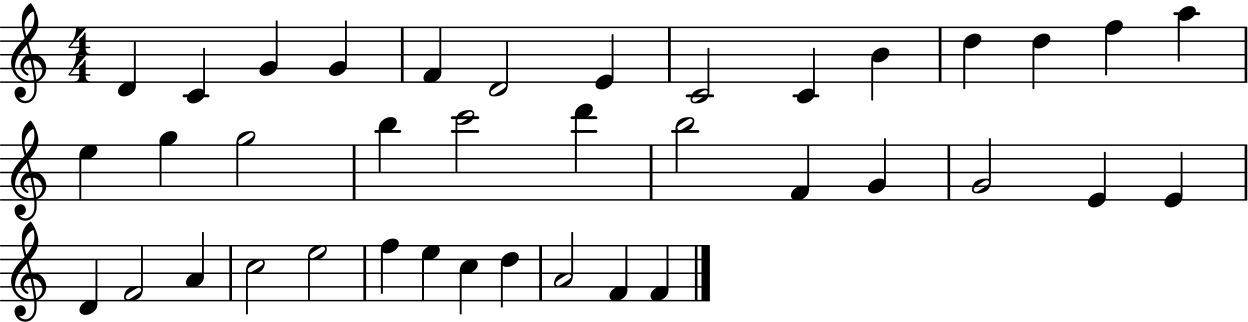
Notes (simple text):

D4/q C4/q G4/q G4/q F4/q D4/h E4/q C4/h C4/q B4/q D5/q D5/q F5/q A5/q E5/q G5/q G5/h B5/q C6/h D6/q B5/h F4/q G4/q G4/h E4/q E4/q D4/q F4/h A4/q C5/h E5/h F5/q E5/q C5/q D5/q A4/h F4/q F4/q